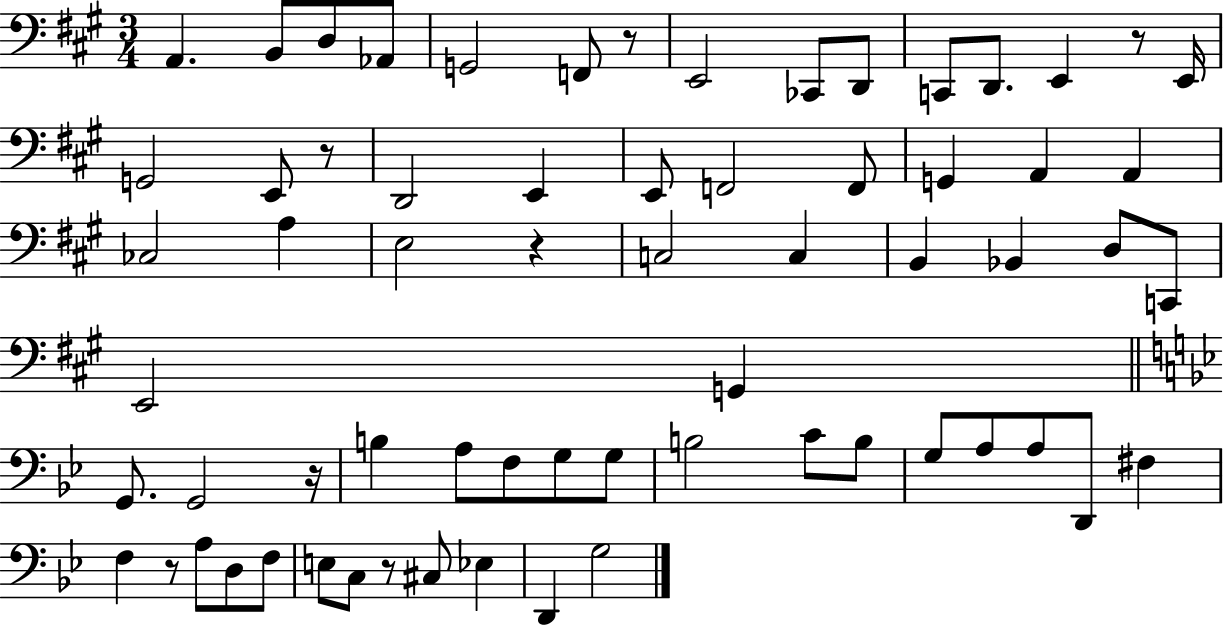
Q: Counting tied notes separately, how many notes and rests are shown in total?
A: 66